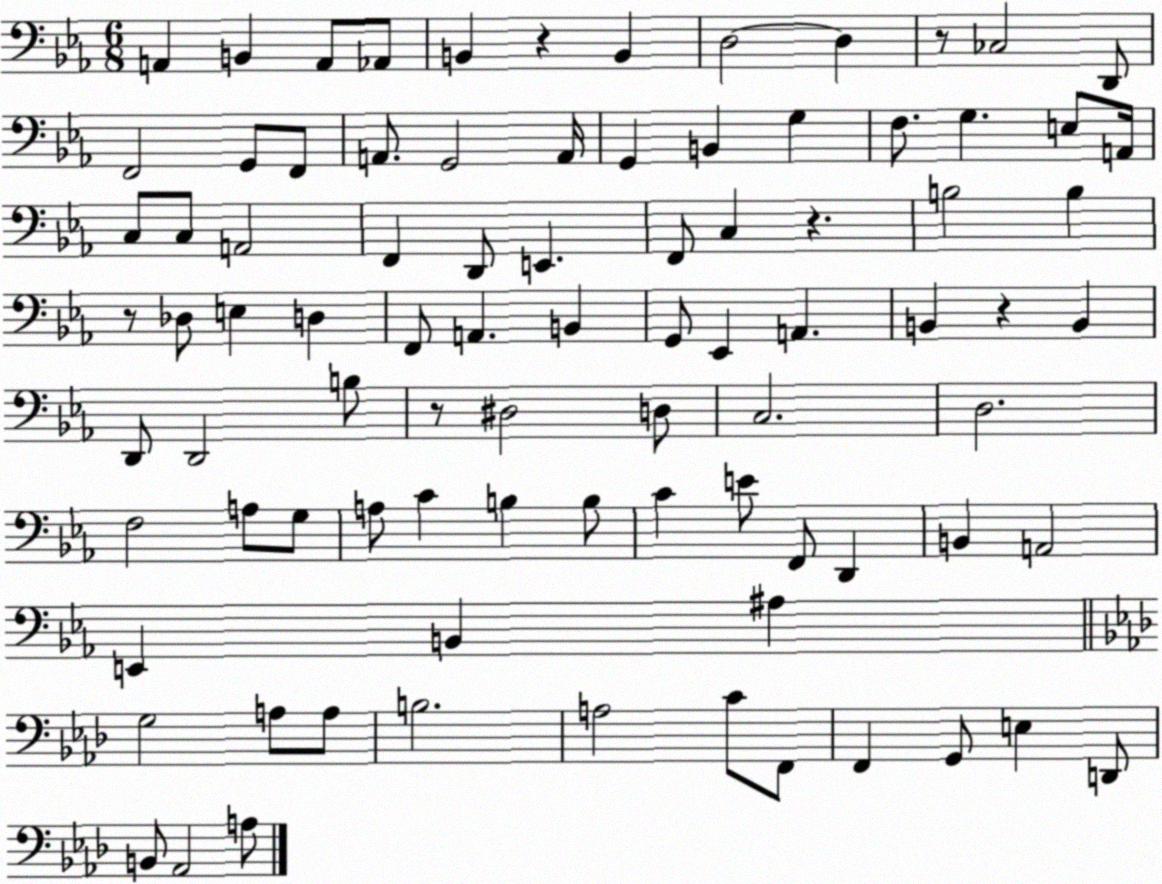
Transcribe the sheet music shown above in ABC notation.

X:1
T:
M:6/8
L:1/8
K:Eb clef=bass
=A,,2 =B,,2 =A,, _A,, | =B,,2 z2 =B,,2 | D,4- D,2 | z _C,4 D,, |
F,,4 G,, F,, | =A,,3/2 G,,4 =A,,/2 | G,,2 =B,,2 G,2 | F,3/2 G,3 =E, =A,,/2 |
C, C, =A,,4 | F,,2 D,, =E,,3 | F,, C,2 z3 | =B,4 =B,2 |
z _D, =E,2 =D,2 | F,, =A,,3 =B,,2 | G,, E,,2 =A,,3 | =B,,2 z2 =B,,2 |
D,, D,,4 =B, | z ^D,4 =D, | C,6 | D,6 |
F,4 =A, G, | =A, C2 =B,2 =B, | C2 =E F,, D,,2 | =B,,2 =A,,4 |
=E,,2 =B,,2 ^A,2 ||
K:Ab clef=bass
G,4 =A, =A, | =B,6 | =A,4 C F,, | F,,2 G,, =E,2 =D,, |
=B,, A,,4 =A, |]